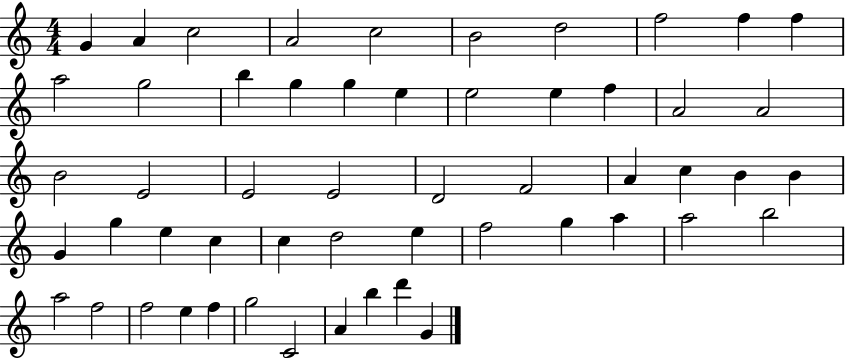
G4/q A4/q C5/h A4/h C5/h B4/h D5/h F5/h F5/q F5/q A5/h G5/h B5/q G5/q G5/q E5/q E5/h E5/q F5/q A4/h A4/h B4/h E4/h E4/h E4/h D4/h F4/h A4/q C5/q B4/q B4/q G4/q G5/q E5/q C5/q C5/q D5/h E5/q F5/h G5/q A5/q A5/h B5/h A5/h F5/h F5/h E5/q F5/q G5/h C4/h A4/q B5/q D6/q G4/q